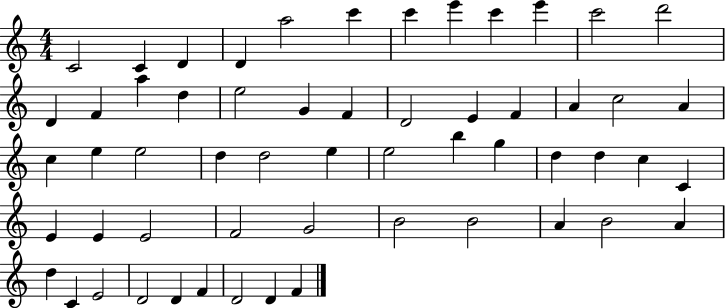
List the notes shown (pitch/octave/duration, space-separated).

C4/h C4/q D4/q D4/q A5/h C6/q C6/q E6/q C6/q E6/q C6/h D6/h D4/q F4/q A5/q D5/q E5/h G4/q F4/q D4/h E4/q F4/q A4/q C5/h A4/q C5/q E5/q E5/h D5/q D5/h E5/q E5/h B5/q G5/q D5/q D5/q C5/q C4/q E4/q E4/q E4/h F4/h G4/h B4/h B4/h A4/q B4/h A4/q D5/q C4/q E4/h D4/h D4/q F4/q D4/h D4/q F4/q